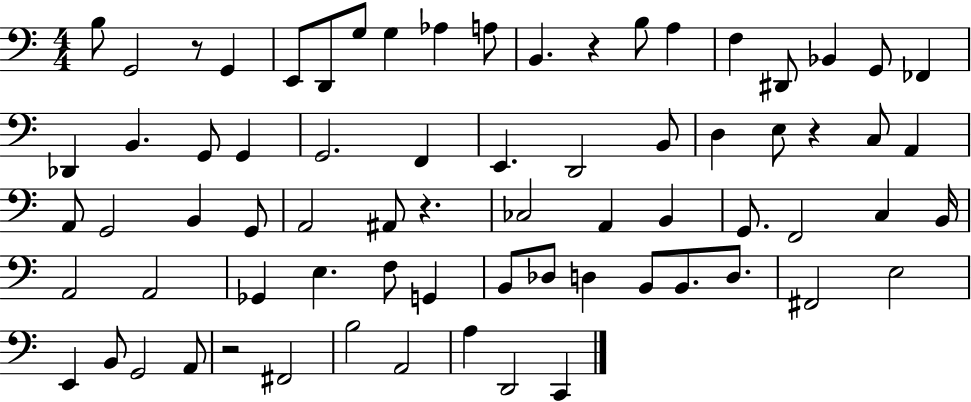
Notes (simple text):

B3/e G2/h R/e G2/q E2/e D2/e G3/e G3/q Ab3/q A3/e B2/q. R/q B3/e A3/q F3/q D#2/e Bb2/q G2/e Fb2/q Db2/q B2/q. G2/e G2/q G2/h. F2/q E2/q. D2/h B2/e D3/q E3/e R/q C3/e A2/q A2/e G2/h B2/q G2/e A2/h A#2/e R/q. Cb3/h A2/q B2/q G2/e. F2/h C3/q B2/s A2/h A2/h Gb2/q E3/q. F3/e G2/q B2/e Db3/e D3/q B2/e B2/e. D3/e. F#2/h E3/h E2/q B2/e G2/h A2/e R/h F#2/h B3/h A2/h A3/q D2/h C2/q